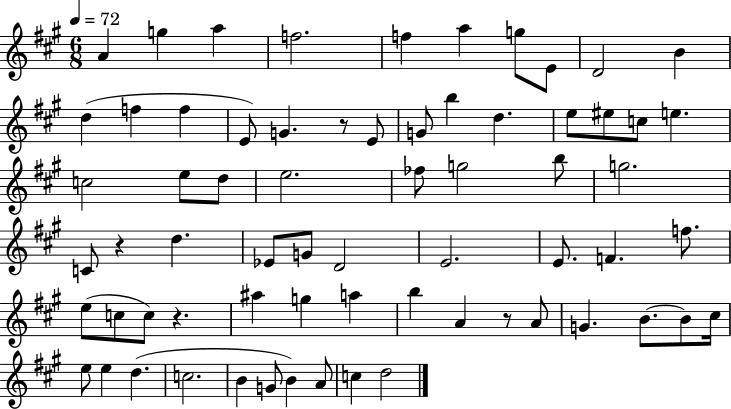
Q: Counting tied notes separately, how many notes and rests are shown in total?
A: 67